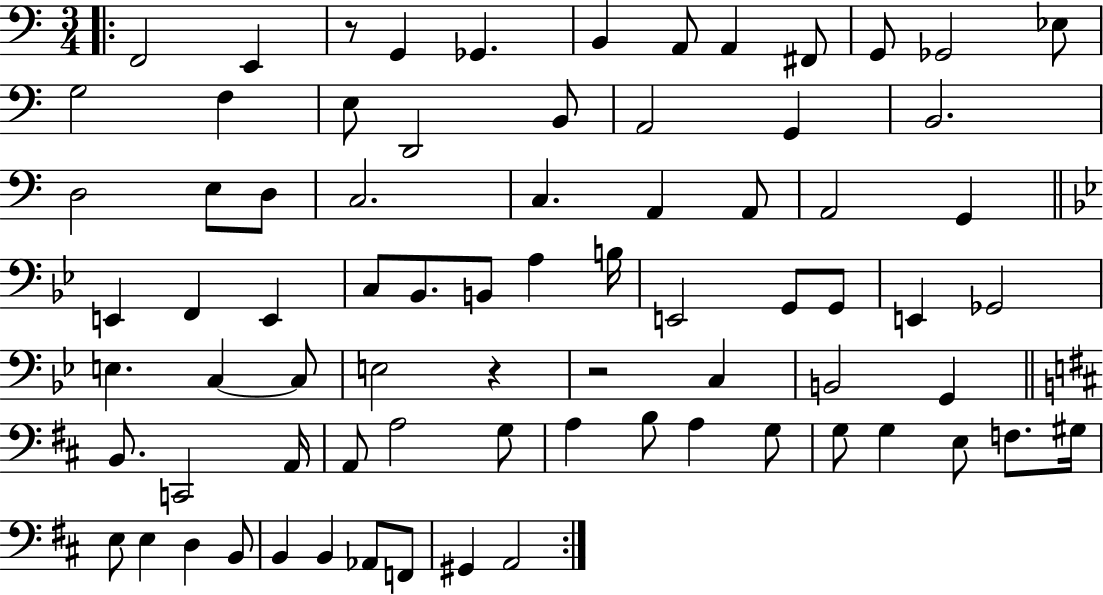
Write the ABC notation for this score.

X:1
T:
M:3/4
L:1/8
K:C clef=bass
|: F,,4 E,,2 | z G,,2 _G,,3 | B,,2 A,, A,,2 ^F,, | G,, _G,,4 _E, |
G,4 F,2 | E, D,,4 B,, | A,,4 G,,2 | B,,6 |
D,4 E, D, | C,6 | C,3 A,,2 A,, | A,,4 G,,2 ||
K:Gm clef=bass
=E,,2 F,,2 =E,,2 | C, B,,3/2 =B,, A,2 =B,/2 | =E,,4 G,, G,, | =E,,2 _G,,4 |
=E,3 C,2- C, | =E,4 z2 | z4 C,2 | =B,,4 G,,2 ||
K:D clef=bass
B,,3/2 =C,,4 A,,/2 | A,, A,4 G, | A,2 B, A,2 G, | G, G,2 E, =F,3/2 ^G,/2 |
E, E,2 D,2 B,, | B,,2 B,,2 _A,, =F,, | ^G,,2 A,,4 :|